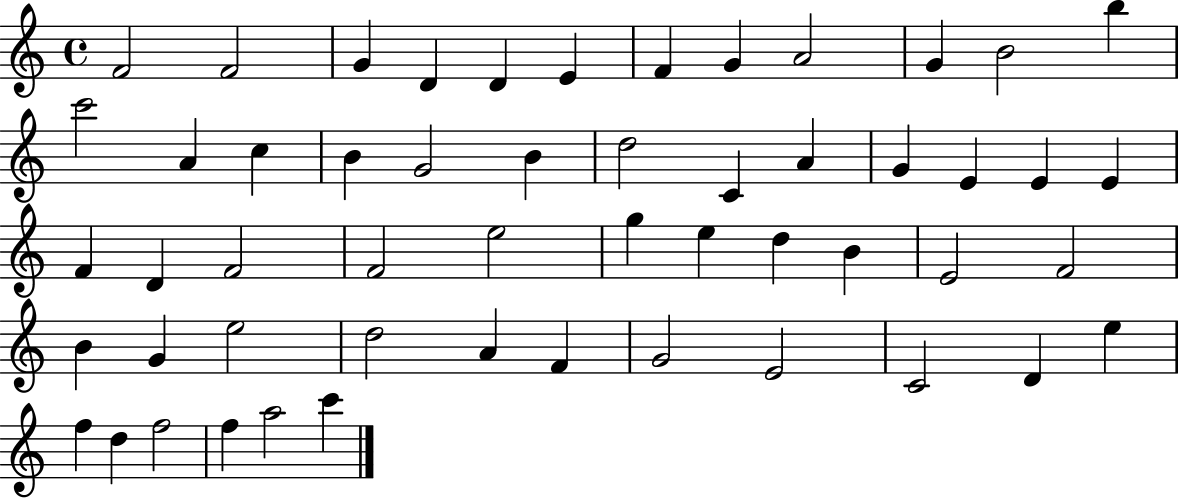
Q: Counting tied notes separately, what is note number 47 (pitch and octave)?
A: E5